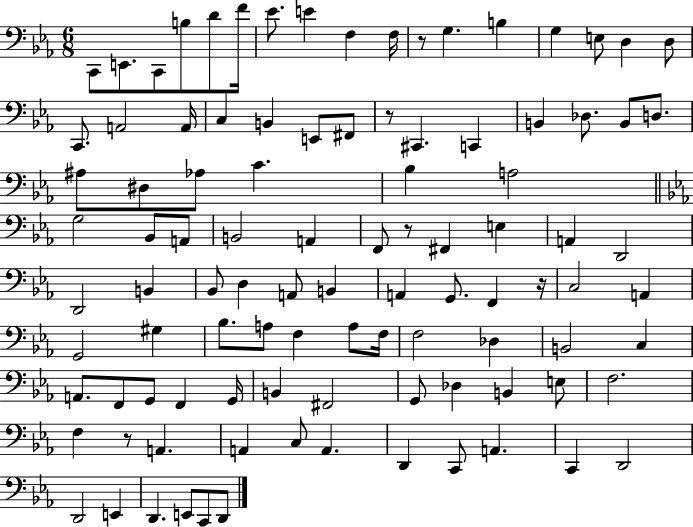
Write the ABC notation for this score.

X:1
T:
M:6/8
L:1/8
K:Eb clef=bass
C,, =E,,3/2 C,, =B, D F/2 | E3/2 =E2 F,2 F,/2 | z G,3 =B,2 | G,2 =E, D,2 D, |
C,,3/2 =A,,4 =A,,/2 | C,2 =B,,2 =E,, ^F,, | z ^C,,3 =C,,2 | =B,,2 _D,3/2 =B,, =D,3/2 |
^A, ^D, _A, C3 | B,2 =A,4 ||
K:Eb clef=bass
G,4 B,, =A,, | =B,,4 =A,,2 | F,, z ^F,,2 =E,2 | =A,,2 D,,4 |
D,,4 =B,,2 | B,, D,2 =A,, =B,,2 | =A,,2 G,,3/2 F,,2 z/2 | C,4 =A,,2 |
G,,4 ^G,2 | B,3/2 =A, F,2 =A, F,/2 | F,4 _D,2 | =B,,4 C,2 |
=A,,3/2 F,, G,, F,,2 G,,/2 | =B,,2 ^F,,4 | G,, _D,2 =B,,2 =E, | F,6 |
F,2 z =A,,3 | =A,,2 C, =A,,3 | D,,2 C,, =A,,3 | C,,2 D,,4 |
D,,4 =E,,2 | D,,3 =E,, C,, D,, |]